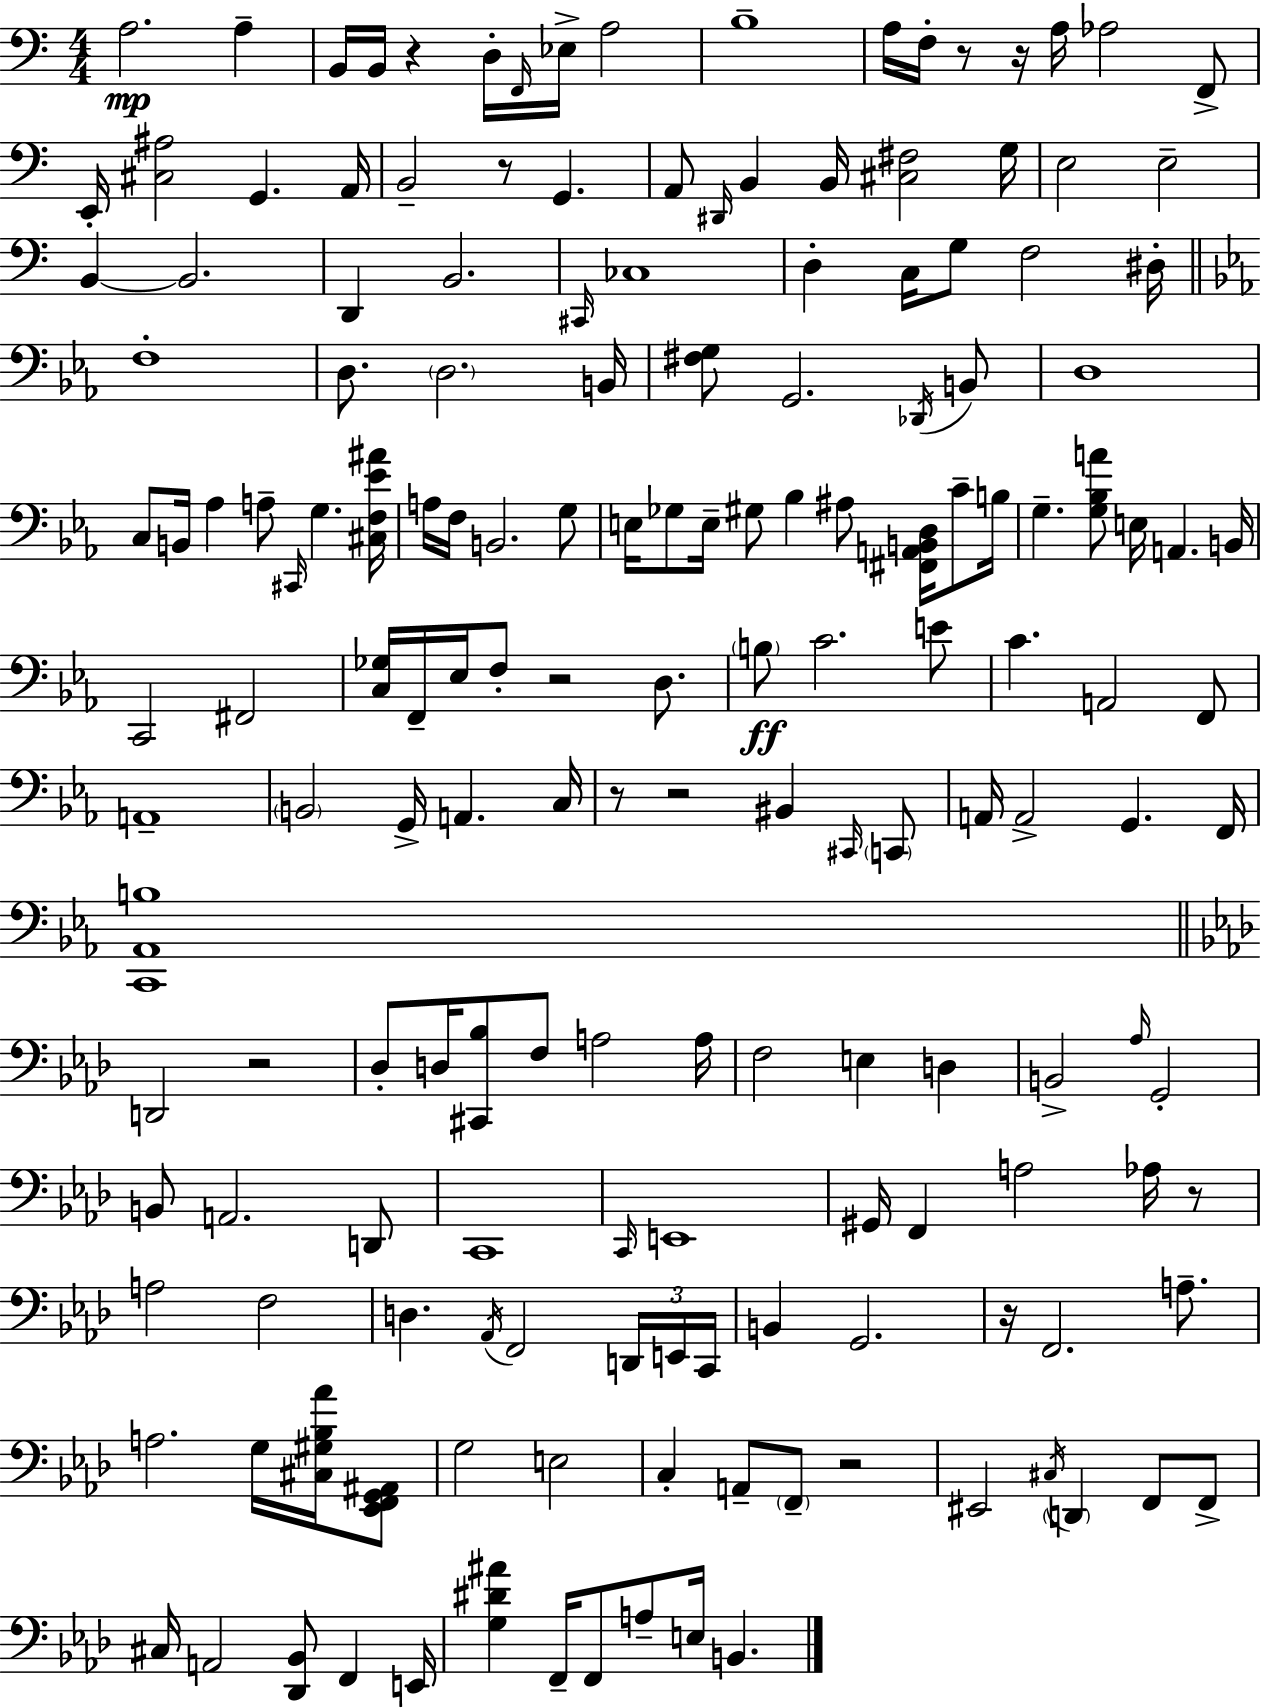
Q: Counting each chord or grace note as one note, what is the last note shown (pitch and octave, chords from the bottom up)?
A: B2